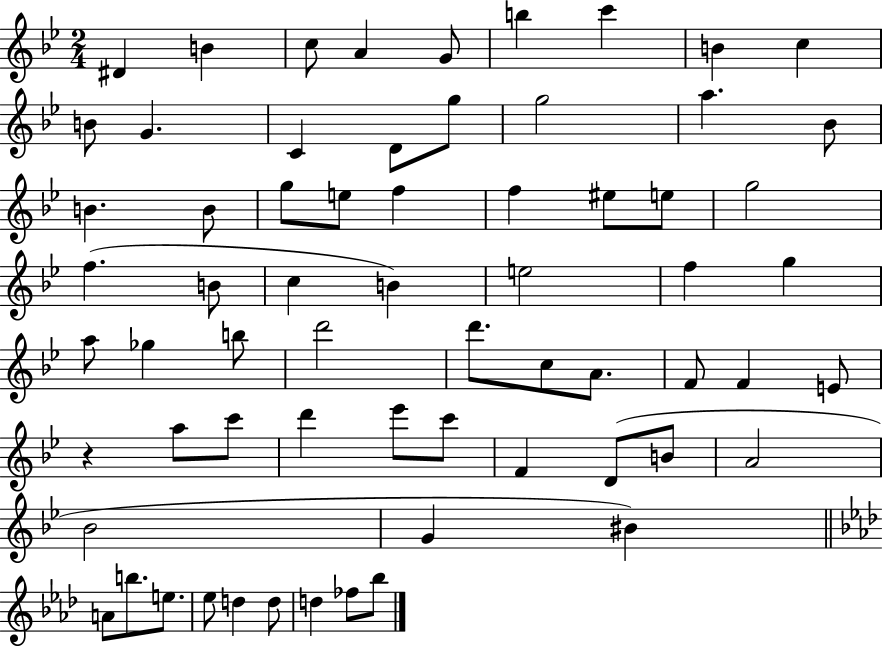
{
  \clef treble
  \numericTimeSignature
  \time 2/4
  \key bes \major
  dis'4 b'4 | c''8 a'4 g'8 | b''4 c'''4 | b'4 c''4 | \break b'8 g'4. | c'4 d'8 g''8 | g''2 | a''4. bes'8 | \break b'4. b'8 | g''8 e''8 f''4 | f''4 eis''8 e''8 | g''2 | \break f''4.( b'8 | c''4 b'4) | e''2 | f''4 g''4 | \break a''8 ges''4 b''8 | d'''2 | d'''8. c''8 a'8. | f'8 f'4 e'8 | \break r4 a''8 c'''8 | d'''4 ees'''8 c'''8 | f'4 d'8( b'8 | a'2 | \break bes'2 | g'4 bis'4) | \bar "||" \break \key aes \major a'8 b''8. e''8. | ees''8 d''4 d''8 | d''4 fes''8 bes''8 | \bar "|."
}